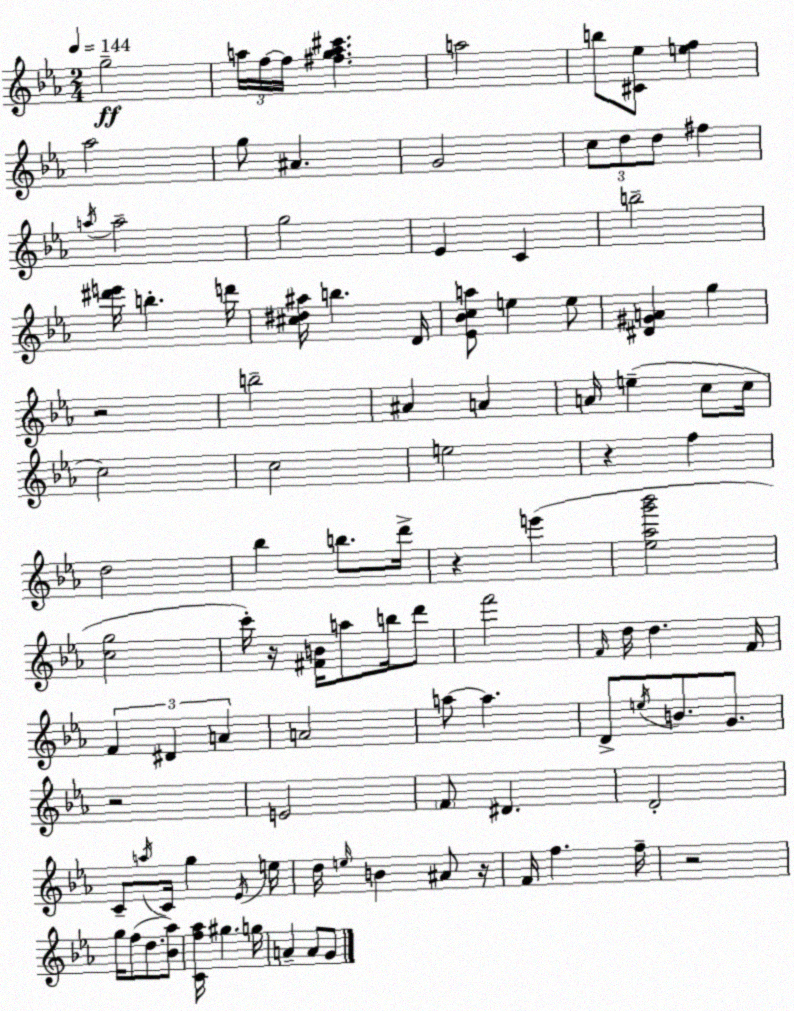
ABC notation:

X:1
T:
M:2/4
L:1/8
Q:1/4=144
K:Eb
!ff!!tenuto!g4 | (3=a/2 f/2- f/2 [^fg=a^c']3 | =a4 | =b [^Ce] [=ef]2 |
a4 | g ^A3 | G4 | (3c d d ^f2 |
{/=a/2} !tenuto!=a4 | g4 | E2 C2 | !tenuto!=b4 |
[^d'=e']/2 .=b3 =d'/2 | [^c^d^a]/2 =b3 =D/2 | [EBc=a] =e2 =e | [^D^G=A]2 =g2 |
z4 | !tenuto!=b4 | ^A2 =A2 | =A/2 (!tenuto!=e2 c c/2 |
c4) | c4 | =e4 | z2 f2 |
d4 | b2 =b3/2 !accent!d'/2 | z2 (=e'2 | [eag'b']4 |
[cg]4 | .c'/2) z/2 [^F=B]/2 =a =b/2 d' | f'4 | {F/2} d/2 d3 F/2 |
(3F2 ^D2 =A2 | =A4 | =a- =a3 | !accent!D {/=e/2} =B3/2 G3/2 |
z4 | =E4 | F ^D3 | .D4 |
!tenuto!C {/=a/2} C/2 g2 {/E/2} =e/2 | d/2 {=e/2} =B2 ^A z/2 | F/2 f3 !tenuto!f/2 | z4 |
g/2 (f d3/2 [Ba]) | [Cfa]/2 ^g3 =g/2 | !tenuto!=A2 =A G |]